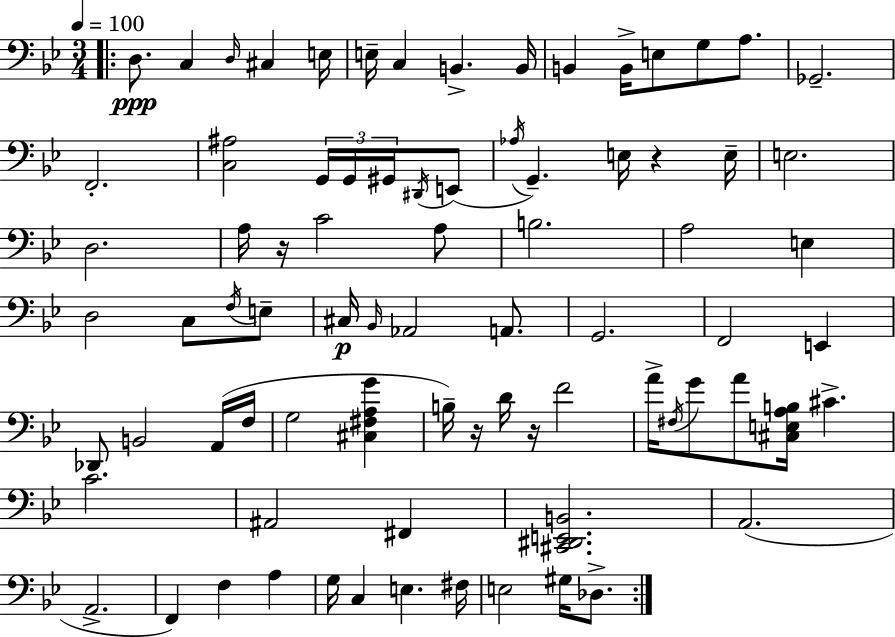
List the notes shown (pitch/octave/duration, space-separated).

D3/e. C3/q {D3/s} C#3/q E3/s E3/s C3/q B2/q. B2/s B2/q B2/s E3/e G3/e A3/e. Gb2/h. F2/h. [C3,A#3]/h 3(G2/s G2/s G#2/s) {D#2/s} E2/e {Ab3/s} G2/q. E3/s R/q E3/s E3/h. D3/h. A3/s R/s C4/h A3/e B3/h. A3/h E3/q D3/h C3/e {F3/s} E3/e C#3/s {Bb2/s} Ab2/h A2/e. G2/h. F2/h E2/q Db2/e B2/h A2/s F3/s G3/h [C#3,F#3,A3,G4]/q B3/s R/s D4/s R/s F4/h A4/s {F#3/s} G4/e A4/e [C#3,E3,A3,B3]/s C#4/q. C4/h. A#2/h F#2/q [C#2,D#2,E2,B2]/h. A2/h. A2/h. F2/q F3/q A3/q G3/s C3/q E3/q. F#3/s E3/h G#3/s Db3/e.